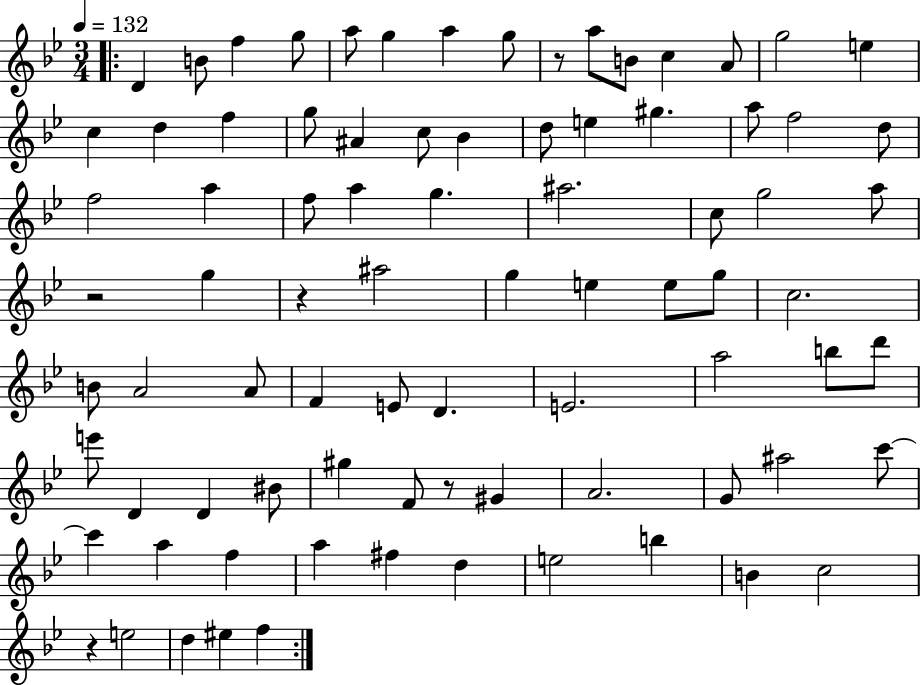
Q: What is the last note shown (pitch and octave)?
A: F5